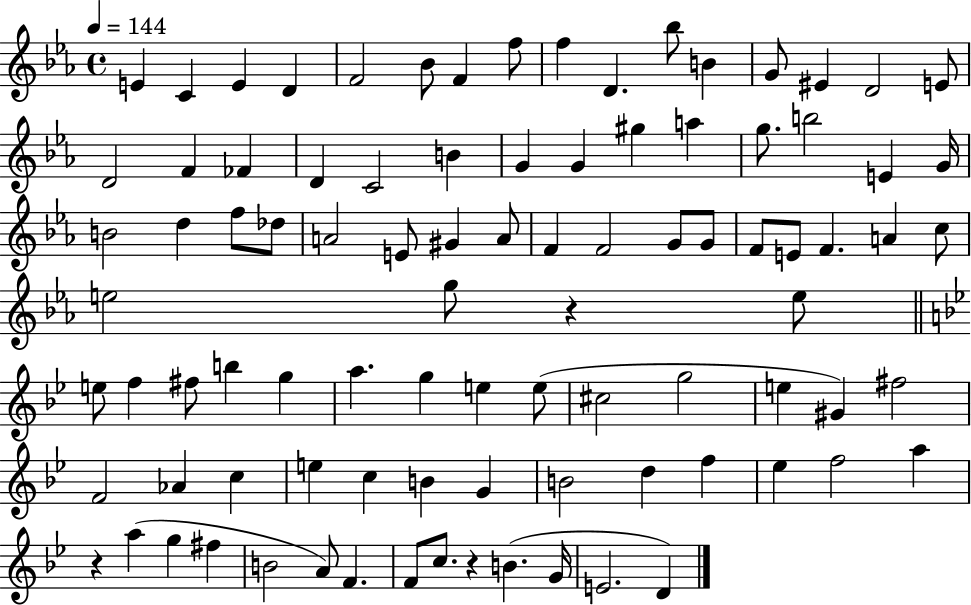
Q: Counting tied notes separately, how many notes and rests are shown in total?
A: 92